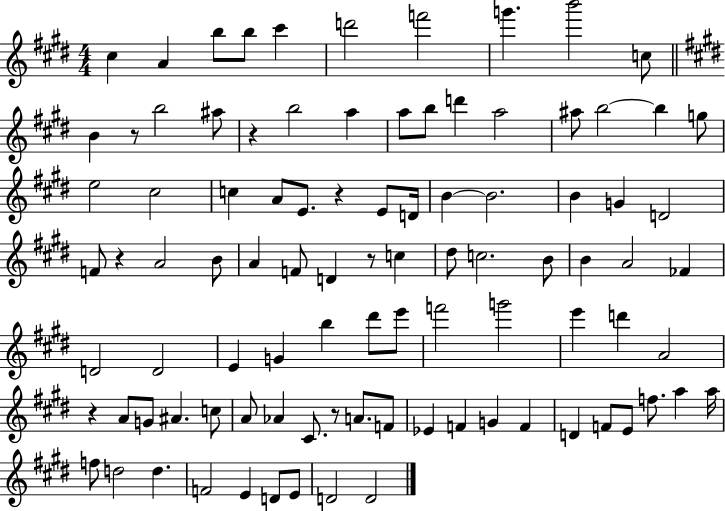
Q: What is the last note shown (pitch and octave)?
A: D4